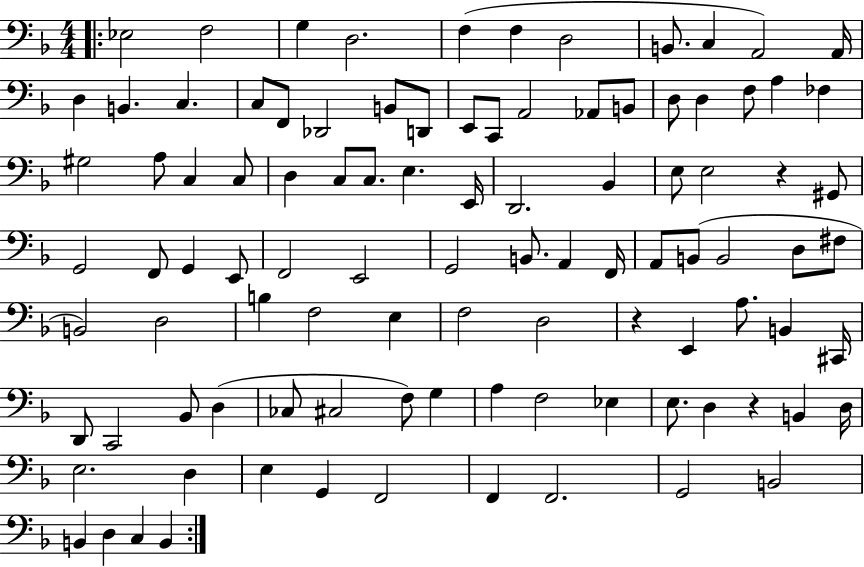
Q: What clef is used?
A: bass